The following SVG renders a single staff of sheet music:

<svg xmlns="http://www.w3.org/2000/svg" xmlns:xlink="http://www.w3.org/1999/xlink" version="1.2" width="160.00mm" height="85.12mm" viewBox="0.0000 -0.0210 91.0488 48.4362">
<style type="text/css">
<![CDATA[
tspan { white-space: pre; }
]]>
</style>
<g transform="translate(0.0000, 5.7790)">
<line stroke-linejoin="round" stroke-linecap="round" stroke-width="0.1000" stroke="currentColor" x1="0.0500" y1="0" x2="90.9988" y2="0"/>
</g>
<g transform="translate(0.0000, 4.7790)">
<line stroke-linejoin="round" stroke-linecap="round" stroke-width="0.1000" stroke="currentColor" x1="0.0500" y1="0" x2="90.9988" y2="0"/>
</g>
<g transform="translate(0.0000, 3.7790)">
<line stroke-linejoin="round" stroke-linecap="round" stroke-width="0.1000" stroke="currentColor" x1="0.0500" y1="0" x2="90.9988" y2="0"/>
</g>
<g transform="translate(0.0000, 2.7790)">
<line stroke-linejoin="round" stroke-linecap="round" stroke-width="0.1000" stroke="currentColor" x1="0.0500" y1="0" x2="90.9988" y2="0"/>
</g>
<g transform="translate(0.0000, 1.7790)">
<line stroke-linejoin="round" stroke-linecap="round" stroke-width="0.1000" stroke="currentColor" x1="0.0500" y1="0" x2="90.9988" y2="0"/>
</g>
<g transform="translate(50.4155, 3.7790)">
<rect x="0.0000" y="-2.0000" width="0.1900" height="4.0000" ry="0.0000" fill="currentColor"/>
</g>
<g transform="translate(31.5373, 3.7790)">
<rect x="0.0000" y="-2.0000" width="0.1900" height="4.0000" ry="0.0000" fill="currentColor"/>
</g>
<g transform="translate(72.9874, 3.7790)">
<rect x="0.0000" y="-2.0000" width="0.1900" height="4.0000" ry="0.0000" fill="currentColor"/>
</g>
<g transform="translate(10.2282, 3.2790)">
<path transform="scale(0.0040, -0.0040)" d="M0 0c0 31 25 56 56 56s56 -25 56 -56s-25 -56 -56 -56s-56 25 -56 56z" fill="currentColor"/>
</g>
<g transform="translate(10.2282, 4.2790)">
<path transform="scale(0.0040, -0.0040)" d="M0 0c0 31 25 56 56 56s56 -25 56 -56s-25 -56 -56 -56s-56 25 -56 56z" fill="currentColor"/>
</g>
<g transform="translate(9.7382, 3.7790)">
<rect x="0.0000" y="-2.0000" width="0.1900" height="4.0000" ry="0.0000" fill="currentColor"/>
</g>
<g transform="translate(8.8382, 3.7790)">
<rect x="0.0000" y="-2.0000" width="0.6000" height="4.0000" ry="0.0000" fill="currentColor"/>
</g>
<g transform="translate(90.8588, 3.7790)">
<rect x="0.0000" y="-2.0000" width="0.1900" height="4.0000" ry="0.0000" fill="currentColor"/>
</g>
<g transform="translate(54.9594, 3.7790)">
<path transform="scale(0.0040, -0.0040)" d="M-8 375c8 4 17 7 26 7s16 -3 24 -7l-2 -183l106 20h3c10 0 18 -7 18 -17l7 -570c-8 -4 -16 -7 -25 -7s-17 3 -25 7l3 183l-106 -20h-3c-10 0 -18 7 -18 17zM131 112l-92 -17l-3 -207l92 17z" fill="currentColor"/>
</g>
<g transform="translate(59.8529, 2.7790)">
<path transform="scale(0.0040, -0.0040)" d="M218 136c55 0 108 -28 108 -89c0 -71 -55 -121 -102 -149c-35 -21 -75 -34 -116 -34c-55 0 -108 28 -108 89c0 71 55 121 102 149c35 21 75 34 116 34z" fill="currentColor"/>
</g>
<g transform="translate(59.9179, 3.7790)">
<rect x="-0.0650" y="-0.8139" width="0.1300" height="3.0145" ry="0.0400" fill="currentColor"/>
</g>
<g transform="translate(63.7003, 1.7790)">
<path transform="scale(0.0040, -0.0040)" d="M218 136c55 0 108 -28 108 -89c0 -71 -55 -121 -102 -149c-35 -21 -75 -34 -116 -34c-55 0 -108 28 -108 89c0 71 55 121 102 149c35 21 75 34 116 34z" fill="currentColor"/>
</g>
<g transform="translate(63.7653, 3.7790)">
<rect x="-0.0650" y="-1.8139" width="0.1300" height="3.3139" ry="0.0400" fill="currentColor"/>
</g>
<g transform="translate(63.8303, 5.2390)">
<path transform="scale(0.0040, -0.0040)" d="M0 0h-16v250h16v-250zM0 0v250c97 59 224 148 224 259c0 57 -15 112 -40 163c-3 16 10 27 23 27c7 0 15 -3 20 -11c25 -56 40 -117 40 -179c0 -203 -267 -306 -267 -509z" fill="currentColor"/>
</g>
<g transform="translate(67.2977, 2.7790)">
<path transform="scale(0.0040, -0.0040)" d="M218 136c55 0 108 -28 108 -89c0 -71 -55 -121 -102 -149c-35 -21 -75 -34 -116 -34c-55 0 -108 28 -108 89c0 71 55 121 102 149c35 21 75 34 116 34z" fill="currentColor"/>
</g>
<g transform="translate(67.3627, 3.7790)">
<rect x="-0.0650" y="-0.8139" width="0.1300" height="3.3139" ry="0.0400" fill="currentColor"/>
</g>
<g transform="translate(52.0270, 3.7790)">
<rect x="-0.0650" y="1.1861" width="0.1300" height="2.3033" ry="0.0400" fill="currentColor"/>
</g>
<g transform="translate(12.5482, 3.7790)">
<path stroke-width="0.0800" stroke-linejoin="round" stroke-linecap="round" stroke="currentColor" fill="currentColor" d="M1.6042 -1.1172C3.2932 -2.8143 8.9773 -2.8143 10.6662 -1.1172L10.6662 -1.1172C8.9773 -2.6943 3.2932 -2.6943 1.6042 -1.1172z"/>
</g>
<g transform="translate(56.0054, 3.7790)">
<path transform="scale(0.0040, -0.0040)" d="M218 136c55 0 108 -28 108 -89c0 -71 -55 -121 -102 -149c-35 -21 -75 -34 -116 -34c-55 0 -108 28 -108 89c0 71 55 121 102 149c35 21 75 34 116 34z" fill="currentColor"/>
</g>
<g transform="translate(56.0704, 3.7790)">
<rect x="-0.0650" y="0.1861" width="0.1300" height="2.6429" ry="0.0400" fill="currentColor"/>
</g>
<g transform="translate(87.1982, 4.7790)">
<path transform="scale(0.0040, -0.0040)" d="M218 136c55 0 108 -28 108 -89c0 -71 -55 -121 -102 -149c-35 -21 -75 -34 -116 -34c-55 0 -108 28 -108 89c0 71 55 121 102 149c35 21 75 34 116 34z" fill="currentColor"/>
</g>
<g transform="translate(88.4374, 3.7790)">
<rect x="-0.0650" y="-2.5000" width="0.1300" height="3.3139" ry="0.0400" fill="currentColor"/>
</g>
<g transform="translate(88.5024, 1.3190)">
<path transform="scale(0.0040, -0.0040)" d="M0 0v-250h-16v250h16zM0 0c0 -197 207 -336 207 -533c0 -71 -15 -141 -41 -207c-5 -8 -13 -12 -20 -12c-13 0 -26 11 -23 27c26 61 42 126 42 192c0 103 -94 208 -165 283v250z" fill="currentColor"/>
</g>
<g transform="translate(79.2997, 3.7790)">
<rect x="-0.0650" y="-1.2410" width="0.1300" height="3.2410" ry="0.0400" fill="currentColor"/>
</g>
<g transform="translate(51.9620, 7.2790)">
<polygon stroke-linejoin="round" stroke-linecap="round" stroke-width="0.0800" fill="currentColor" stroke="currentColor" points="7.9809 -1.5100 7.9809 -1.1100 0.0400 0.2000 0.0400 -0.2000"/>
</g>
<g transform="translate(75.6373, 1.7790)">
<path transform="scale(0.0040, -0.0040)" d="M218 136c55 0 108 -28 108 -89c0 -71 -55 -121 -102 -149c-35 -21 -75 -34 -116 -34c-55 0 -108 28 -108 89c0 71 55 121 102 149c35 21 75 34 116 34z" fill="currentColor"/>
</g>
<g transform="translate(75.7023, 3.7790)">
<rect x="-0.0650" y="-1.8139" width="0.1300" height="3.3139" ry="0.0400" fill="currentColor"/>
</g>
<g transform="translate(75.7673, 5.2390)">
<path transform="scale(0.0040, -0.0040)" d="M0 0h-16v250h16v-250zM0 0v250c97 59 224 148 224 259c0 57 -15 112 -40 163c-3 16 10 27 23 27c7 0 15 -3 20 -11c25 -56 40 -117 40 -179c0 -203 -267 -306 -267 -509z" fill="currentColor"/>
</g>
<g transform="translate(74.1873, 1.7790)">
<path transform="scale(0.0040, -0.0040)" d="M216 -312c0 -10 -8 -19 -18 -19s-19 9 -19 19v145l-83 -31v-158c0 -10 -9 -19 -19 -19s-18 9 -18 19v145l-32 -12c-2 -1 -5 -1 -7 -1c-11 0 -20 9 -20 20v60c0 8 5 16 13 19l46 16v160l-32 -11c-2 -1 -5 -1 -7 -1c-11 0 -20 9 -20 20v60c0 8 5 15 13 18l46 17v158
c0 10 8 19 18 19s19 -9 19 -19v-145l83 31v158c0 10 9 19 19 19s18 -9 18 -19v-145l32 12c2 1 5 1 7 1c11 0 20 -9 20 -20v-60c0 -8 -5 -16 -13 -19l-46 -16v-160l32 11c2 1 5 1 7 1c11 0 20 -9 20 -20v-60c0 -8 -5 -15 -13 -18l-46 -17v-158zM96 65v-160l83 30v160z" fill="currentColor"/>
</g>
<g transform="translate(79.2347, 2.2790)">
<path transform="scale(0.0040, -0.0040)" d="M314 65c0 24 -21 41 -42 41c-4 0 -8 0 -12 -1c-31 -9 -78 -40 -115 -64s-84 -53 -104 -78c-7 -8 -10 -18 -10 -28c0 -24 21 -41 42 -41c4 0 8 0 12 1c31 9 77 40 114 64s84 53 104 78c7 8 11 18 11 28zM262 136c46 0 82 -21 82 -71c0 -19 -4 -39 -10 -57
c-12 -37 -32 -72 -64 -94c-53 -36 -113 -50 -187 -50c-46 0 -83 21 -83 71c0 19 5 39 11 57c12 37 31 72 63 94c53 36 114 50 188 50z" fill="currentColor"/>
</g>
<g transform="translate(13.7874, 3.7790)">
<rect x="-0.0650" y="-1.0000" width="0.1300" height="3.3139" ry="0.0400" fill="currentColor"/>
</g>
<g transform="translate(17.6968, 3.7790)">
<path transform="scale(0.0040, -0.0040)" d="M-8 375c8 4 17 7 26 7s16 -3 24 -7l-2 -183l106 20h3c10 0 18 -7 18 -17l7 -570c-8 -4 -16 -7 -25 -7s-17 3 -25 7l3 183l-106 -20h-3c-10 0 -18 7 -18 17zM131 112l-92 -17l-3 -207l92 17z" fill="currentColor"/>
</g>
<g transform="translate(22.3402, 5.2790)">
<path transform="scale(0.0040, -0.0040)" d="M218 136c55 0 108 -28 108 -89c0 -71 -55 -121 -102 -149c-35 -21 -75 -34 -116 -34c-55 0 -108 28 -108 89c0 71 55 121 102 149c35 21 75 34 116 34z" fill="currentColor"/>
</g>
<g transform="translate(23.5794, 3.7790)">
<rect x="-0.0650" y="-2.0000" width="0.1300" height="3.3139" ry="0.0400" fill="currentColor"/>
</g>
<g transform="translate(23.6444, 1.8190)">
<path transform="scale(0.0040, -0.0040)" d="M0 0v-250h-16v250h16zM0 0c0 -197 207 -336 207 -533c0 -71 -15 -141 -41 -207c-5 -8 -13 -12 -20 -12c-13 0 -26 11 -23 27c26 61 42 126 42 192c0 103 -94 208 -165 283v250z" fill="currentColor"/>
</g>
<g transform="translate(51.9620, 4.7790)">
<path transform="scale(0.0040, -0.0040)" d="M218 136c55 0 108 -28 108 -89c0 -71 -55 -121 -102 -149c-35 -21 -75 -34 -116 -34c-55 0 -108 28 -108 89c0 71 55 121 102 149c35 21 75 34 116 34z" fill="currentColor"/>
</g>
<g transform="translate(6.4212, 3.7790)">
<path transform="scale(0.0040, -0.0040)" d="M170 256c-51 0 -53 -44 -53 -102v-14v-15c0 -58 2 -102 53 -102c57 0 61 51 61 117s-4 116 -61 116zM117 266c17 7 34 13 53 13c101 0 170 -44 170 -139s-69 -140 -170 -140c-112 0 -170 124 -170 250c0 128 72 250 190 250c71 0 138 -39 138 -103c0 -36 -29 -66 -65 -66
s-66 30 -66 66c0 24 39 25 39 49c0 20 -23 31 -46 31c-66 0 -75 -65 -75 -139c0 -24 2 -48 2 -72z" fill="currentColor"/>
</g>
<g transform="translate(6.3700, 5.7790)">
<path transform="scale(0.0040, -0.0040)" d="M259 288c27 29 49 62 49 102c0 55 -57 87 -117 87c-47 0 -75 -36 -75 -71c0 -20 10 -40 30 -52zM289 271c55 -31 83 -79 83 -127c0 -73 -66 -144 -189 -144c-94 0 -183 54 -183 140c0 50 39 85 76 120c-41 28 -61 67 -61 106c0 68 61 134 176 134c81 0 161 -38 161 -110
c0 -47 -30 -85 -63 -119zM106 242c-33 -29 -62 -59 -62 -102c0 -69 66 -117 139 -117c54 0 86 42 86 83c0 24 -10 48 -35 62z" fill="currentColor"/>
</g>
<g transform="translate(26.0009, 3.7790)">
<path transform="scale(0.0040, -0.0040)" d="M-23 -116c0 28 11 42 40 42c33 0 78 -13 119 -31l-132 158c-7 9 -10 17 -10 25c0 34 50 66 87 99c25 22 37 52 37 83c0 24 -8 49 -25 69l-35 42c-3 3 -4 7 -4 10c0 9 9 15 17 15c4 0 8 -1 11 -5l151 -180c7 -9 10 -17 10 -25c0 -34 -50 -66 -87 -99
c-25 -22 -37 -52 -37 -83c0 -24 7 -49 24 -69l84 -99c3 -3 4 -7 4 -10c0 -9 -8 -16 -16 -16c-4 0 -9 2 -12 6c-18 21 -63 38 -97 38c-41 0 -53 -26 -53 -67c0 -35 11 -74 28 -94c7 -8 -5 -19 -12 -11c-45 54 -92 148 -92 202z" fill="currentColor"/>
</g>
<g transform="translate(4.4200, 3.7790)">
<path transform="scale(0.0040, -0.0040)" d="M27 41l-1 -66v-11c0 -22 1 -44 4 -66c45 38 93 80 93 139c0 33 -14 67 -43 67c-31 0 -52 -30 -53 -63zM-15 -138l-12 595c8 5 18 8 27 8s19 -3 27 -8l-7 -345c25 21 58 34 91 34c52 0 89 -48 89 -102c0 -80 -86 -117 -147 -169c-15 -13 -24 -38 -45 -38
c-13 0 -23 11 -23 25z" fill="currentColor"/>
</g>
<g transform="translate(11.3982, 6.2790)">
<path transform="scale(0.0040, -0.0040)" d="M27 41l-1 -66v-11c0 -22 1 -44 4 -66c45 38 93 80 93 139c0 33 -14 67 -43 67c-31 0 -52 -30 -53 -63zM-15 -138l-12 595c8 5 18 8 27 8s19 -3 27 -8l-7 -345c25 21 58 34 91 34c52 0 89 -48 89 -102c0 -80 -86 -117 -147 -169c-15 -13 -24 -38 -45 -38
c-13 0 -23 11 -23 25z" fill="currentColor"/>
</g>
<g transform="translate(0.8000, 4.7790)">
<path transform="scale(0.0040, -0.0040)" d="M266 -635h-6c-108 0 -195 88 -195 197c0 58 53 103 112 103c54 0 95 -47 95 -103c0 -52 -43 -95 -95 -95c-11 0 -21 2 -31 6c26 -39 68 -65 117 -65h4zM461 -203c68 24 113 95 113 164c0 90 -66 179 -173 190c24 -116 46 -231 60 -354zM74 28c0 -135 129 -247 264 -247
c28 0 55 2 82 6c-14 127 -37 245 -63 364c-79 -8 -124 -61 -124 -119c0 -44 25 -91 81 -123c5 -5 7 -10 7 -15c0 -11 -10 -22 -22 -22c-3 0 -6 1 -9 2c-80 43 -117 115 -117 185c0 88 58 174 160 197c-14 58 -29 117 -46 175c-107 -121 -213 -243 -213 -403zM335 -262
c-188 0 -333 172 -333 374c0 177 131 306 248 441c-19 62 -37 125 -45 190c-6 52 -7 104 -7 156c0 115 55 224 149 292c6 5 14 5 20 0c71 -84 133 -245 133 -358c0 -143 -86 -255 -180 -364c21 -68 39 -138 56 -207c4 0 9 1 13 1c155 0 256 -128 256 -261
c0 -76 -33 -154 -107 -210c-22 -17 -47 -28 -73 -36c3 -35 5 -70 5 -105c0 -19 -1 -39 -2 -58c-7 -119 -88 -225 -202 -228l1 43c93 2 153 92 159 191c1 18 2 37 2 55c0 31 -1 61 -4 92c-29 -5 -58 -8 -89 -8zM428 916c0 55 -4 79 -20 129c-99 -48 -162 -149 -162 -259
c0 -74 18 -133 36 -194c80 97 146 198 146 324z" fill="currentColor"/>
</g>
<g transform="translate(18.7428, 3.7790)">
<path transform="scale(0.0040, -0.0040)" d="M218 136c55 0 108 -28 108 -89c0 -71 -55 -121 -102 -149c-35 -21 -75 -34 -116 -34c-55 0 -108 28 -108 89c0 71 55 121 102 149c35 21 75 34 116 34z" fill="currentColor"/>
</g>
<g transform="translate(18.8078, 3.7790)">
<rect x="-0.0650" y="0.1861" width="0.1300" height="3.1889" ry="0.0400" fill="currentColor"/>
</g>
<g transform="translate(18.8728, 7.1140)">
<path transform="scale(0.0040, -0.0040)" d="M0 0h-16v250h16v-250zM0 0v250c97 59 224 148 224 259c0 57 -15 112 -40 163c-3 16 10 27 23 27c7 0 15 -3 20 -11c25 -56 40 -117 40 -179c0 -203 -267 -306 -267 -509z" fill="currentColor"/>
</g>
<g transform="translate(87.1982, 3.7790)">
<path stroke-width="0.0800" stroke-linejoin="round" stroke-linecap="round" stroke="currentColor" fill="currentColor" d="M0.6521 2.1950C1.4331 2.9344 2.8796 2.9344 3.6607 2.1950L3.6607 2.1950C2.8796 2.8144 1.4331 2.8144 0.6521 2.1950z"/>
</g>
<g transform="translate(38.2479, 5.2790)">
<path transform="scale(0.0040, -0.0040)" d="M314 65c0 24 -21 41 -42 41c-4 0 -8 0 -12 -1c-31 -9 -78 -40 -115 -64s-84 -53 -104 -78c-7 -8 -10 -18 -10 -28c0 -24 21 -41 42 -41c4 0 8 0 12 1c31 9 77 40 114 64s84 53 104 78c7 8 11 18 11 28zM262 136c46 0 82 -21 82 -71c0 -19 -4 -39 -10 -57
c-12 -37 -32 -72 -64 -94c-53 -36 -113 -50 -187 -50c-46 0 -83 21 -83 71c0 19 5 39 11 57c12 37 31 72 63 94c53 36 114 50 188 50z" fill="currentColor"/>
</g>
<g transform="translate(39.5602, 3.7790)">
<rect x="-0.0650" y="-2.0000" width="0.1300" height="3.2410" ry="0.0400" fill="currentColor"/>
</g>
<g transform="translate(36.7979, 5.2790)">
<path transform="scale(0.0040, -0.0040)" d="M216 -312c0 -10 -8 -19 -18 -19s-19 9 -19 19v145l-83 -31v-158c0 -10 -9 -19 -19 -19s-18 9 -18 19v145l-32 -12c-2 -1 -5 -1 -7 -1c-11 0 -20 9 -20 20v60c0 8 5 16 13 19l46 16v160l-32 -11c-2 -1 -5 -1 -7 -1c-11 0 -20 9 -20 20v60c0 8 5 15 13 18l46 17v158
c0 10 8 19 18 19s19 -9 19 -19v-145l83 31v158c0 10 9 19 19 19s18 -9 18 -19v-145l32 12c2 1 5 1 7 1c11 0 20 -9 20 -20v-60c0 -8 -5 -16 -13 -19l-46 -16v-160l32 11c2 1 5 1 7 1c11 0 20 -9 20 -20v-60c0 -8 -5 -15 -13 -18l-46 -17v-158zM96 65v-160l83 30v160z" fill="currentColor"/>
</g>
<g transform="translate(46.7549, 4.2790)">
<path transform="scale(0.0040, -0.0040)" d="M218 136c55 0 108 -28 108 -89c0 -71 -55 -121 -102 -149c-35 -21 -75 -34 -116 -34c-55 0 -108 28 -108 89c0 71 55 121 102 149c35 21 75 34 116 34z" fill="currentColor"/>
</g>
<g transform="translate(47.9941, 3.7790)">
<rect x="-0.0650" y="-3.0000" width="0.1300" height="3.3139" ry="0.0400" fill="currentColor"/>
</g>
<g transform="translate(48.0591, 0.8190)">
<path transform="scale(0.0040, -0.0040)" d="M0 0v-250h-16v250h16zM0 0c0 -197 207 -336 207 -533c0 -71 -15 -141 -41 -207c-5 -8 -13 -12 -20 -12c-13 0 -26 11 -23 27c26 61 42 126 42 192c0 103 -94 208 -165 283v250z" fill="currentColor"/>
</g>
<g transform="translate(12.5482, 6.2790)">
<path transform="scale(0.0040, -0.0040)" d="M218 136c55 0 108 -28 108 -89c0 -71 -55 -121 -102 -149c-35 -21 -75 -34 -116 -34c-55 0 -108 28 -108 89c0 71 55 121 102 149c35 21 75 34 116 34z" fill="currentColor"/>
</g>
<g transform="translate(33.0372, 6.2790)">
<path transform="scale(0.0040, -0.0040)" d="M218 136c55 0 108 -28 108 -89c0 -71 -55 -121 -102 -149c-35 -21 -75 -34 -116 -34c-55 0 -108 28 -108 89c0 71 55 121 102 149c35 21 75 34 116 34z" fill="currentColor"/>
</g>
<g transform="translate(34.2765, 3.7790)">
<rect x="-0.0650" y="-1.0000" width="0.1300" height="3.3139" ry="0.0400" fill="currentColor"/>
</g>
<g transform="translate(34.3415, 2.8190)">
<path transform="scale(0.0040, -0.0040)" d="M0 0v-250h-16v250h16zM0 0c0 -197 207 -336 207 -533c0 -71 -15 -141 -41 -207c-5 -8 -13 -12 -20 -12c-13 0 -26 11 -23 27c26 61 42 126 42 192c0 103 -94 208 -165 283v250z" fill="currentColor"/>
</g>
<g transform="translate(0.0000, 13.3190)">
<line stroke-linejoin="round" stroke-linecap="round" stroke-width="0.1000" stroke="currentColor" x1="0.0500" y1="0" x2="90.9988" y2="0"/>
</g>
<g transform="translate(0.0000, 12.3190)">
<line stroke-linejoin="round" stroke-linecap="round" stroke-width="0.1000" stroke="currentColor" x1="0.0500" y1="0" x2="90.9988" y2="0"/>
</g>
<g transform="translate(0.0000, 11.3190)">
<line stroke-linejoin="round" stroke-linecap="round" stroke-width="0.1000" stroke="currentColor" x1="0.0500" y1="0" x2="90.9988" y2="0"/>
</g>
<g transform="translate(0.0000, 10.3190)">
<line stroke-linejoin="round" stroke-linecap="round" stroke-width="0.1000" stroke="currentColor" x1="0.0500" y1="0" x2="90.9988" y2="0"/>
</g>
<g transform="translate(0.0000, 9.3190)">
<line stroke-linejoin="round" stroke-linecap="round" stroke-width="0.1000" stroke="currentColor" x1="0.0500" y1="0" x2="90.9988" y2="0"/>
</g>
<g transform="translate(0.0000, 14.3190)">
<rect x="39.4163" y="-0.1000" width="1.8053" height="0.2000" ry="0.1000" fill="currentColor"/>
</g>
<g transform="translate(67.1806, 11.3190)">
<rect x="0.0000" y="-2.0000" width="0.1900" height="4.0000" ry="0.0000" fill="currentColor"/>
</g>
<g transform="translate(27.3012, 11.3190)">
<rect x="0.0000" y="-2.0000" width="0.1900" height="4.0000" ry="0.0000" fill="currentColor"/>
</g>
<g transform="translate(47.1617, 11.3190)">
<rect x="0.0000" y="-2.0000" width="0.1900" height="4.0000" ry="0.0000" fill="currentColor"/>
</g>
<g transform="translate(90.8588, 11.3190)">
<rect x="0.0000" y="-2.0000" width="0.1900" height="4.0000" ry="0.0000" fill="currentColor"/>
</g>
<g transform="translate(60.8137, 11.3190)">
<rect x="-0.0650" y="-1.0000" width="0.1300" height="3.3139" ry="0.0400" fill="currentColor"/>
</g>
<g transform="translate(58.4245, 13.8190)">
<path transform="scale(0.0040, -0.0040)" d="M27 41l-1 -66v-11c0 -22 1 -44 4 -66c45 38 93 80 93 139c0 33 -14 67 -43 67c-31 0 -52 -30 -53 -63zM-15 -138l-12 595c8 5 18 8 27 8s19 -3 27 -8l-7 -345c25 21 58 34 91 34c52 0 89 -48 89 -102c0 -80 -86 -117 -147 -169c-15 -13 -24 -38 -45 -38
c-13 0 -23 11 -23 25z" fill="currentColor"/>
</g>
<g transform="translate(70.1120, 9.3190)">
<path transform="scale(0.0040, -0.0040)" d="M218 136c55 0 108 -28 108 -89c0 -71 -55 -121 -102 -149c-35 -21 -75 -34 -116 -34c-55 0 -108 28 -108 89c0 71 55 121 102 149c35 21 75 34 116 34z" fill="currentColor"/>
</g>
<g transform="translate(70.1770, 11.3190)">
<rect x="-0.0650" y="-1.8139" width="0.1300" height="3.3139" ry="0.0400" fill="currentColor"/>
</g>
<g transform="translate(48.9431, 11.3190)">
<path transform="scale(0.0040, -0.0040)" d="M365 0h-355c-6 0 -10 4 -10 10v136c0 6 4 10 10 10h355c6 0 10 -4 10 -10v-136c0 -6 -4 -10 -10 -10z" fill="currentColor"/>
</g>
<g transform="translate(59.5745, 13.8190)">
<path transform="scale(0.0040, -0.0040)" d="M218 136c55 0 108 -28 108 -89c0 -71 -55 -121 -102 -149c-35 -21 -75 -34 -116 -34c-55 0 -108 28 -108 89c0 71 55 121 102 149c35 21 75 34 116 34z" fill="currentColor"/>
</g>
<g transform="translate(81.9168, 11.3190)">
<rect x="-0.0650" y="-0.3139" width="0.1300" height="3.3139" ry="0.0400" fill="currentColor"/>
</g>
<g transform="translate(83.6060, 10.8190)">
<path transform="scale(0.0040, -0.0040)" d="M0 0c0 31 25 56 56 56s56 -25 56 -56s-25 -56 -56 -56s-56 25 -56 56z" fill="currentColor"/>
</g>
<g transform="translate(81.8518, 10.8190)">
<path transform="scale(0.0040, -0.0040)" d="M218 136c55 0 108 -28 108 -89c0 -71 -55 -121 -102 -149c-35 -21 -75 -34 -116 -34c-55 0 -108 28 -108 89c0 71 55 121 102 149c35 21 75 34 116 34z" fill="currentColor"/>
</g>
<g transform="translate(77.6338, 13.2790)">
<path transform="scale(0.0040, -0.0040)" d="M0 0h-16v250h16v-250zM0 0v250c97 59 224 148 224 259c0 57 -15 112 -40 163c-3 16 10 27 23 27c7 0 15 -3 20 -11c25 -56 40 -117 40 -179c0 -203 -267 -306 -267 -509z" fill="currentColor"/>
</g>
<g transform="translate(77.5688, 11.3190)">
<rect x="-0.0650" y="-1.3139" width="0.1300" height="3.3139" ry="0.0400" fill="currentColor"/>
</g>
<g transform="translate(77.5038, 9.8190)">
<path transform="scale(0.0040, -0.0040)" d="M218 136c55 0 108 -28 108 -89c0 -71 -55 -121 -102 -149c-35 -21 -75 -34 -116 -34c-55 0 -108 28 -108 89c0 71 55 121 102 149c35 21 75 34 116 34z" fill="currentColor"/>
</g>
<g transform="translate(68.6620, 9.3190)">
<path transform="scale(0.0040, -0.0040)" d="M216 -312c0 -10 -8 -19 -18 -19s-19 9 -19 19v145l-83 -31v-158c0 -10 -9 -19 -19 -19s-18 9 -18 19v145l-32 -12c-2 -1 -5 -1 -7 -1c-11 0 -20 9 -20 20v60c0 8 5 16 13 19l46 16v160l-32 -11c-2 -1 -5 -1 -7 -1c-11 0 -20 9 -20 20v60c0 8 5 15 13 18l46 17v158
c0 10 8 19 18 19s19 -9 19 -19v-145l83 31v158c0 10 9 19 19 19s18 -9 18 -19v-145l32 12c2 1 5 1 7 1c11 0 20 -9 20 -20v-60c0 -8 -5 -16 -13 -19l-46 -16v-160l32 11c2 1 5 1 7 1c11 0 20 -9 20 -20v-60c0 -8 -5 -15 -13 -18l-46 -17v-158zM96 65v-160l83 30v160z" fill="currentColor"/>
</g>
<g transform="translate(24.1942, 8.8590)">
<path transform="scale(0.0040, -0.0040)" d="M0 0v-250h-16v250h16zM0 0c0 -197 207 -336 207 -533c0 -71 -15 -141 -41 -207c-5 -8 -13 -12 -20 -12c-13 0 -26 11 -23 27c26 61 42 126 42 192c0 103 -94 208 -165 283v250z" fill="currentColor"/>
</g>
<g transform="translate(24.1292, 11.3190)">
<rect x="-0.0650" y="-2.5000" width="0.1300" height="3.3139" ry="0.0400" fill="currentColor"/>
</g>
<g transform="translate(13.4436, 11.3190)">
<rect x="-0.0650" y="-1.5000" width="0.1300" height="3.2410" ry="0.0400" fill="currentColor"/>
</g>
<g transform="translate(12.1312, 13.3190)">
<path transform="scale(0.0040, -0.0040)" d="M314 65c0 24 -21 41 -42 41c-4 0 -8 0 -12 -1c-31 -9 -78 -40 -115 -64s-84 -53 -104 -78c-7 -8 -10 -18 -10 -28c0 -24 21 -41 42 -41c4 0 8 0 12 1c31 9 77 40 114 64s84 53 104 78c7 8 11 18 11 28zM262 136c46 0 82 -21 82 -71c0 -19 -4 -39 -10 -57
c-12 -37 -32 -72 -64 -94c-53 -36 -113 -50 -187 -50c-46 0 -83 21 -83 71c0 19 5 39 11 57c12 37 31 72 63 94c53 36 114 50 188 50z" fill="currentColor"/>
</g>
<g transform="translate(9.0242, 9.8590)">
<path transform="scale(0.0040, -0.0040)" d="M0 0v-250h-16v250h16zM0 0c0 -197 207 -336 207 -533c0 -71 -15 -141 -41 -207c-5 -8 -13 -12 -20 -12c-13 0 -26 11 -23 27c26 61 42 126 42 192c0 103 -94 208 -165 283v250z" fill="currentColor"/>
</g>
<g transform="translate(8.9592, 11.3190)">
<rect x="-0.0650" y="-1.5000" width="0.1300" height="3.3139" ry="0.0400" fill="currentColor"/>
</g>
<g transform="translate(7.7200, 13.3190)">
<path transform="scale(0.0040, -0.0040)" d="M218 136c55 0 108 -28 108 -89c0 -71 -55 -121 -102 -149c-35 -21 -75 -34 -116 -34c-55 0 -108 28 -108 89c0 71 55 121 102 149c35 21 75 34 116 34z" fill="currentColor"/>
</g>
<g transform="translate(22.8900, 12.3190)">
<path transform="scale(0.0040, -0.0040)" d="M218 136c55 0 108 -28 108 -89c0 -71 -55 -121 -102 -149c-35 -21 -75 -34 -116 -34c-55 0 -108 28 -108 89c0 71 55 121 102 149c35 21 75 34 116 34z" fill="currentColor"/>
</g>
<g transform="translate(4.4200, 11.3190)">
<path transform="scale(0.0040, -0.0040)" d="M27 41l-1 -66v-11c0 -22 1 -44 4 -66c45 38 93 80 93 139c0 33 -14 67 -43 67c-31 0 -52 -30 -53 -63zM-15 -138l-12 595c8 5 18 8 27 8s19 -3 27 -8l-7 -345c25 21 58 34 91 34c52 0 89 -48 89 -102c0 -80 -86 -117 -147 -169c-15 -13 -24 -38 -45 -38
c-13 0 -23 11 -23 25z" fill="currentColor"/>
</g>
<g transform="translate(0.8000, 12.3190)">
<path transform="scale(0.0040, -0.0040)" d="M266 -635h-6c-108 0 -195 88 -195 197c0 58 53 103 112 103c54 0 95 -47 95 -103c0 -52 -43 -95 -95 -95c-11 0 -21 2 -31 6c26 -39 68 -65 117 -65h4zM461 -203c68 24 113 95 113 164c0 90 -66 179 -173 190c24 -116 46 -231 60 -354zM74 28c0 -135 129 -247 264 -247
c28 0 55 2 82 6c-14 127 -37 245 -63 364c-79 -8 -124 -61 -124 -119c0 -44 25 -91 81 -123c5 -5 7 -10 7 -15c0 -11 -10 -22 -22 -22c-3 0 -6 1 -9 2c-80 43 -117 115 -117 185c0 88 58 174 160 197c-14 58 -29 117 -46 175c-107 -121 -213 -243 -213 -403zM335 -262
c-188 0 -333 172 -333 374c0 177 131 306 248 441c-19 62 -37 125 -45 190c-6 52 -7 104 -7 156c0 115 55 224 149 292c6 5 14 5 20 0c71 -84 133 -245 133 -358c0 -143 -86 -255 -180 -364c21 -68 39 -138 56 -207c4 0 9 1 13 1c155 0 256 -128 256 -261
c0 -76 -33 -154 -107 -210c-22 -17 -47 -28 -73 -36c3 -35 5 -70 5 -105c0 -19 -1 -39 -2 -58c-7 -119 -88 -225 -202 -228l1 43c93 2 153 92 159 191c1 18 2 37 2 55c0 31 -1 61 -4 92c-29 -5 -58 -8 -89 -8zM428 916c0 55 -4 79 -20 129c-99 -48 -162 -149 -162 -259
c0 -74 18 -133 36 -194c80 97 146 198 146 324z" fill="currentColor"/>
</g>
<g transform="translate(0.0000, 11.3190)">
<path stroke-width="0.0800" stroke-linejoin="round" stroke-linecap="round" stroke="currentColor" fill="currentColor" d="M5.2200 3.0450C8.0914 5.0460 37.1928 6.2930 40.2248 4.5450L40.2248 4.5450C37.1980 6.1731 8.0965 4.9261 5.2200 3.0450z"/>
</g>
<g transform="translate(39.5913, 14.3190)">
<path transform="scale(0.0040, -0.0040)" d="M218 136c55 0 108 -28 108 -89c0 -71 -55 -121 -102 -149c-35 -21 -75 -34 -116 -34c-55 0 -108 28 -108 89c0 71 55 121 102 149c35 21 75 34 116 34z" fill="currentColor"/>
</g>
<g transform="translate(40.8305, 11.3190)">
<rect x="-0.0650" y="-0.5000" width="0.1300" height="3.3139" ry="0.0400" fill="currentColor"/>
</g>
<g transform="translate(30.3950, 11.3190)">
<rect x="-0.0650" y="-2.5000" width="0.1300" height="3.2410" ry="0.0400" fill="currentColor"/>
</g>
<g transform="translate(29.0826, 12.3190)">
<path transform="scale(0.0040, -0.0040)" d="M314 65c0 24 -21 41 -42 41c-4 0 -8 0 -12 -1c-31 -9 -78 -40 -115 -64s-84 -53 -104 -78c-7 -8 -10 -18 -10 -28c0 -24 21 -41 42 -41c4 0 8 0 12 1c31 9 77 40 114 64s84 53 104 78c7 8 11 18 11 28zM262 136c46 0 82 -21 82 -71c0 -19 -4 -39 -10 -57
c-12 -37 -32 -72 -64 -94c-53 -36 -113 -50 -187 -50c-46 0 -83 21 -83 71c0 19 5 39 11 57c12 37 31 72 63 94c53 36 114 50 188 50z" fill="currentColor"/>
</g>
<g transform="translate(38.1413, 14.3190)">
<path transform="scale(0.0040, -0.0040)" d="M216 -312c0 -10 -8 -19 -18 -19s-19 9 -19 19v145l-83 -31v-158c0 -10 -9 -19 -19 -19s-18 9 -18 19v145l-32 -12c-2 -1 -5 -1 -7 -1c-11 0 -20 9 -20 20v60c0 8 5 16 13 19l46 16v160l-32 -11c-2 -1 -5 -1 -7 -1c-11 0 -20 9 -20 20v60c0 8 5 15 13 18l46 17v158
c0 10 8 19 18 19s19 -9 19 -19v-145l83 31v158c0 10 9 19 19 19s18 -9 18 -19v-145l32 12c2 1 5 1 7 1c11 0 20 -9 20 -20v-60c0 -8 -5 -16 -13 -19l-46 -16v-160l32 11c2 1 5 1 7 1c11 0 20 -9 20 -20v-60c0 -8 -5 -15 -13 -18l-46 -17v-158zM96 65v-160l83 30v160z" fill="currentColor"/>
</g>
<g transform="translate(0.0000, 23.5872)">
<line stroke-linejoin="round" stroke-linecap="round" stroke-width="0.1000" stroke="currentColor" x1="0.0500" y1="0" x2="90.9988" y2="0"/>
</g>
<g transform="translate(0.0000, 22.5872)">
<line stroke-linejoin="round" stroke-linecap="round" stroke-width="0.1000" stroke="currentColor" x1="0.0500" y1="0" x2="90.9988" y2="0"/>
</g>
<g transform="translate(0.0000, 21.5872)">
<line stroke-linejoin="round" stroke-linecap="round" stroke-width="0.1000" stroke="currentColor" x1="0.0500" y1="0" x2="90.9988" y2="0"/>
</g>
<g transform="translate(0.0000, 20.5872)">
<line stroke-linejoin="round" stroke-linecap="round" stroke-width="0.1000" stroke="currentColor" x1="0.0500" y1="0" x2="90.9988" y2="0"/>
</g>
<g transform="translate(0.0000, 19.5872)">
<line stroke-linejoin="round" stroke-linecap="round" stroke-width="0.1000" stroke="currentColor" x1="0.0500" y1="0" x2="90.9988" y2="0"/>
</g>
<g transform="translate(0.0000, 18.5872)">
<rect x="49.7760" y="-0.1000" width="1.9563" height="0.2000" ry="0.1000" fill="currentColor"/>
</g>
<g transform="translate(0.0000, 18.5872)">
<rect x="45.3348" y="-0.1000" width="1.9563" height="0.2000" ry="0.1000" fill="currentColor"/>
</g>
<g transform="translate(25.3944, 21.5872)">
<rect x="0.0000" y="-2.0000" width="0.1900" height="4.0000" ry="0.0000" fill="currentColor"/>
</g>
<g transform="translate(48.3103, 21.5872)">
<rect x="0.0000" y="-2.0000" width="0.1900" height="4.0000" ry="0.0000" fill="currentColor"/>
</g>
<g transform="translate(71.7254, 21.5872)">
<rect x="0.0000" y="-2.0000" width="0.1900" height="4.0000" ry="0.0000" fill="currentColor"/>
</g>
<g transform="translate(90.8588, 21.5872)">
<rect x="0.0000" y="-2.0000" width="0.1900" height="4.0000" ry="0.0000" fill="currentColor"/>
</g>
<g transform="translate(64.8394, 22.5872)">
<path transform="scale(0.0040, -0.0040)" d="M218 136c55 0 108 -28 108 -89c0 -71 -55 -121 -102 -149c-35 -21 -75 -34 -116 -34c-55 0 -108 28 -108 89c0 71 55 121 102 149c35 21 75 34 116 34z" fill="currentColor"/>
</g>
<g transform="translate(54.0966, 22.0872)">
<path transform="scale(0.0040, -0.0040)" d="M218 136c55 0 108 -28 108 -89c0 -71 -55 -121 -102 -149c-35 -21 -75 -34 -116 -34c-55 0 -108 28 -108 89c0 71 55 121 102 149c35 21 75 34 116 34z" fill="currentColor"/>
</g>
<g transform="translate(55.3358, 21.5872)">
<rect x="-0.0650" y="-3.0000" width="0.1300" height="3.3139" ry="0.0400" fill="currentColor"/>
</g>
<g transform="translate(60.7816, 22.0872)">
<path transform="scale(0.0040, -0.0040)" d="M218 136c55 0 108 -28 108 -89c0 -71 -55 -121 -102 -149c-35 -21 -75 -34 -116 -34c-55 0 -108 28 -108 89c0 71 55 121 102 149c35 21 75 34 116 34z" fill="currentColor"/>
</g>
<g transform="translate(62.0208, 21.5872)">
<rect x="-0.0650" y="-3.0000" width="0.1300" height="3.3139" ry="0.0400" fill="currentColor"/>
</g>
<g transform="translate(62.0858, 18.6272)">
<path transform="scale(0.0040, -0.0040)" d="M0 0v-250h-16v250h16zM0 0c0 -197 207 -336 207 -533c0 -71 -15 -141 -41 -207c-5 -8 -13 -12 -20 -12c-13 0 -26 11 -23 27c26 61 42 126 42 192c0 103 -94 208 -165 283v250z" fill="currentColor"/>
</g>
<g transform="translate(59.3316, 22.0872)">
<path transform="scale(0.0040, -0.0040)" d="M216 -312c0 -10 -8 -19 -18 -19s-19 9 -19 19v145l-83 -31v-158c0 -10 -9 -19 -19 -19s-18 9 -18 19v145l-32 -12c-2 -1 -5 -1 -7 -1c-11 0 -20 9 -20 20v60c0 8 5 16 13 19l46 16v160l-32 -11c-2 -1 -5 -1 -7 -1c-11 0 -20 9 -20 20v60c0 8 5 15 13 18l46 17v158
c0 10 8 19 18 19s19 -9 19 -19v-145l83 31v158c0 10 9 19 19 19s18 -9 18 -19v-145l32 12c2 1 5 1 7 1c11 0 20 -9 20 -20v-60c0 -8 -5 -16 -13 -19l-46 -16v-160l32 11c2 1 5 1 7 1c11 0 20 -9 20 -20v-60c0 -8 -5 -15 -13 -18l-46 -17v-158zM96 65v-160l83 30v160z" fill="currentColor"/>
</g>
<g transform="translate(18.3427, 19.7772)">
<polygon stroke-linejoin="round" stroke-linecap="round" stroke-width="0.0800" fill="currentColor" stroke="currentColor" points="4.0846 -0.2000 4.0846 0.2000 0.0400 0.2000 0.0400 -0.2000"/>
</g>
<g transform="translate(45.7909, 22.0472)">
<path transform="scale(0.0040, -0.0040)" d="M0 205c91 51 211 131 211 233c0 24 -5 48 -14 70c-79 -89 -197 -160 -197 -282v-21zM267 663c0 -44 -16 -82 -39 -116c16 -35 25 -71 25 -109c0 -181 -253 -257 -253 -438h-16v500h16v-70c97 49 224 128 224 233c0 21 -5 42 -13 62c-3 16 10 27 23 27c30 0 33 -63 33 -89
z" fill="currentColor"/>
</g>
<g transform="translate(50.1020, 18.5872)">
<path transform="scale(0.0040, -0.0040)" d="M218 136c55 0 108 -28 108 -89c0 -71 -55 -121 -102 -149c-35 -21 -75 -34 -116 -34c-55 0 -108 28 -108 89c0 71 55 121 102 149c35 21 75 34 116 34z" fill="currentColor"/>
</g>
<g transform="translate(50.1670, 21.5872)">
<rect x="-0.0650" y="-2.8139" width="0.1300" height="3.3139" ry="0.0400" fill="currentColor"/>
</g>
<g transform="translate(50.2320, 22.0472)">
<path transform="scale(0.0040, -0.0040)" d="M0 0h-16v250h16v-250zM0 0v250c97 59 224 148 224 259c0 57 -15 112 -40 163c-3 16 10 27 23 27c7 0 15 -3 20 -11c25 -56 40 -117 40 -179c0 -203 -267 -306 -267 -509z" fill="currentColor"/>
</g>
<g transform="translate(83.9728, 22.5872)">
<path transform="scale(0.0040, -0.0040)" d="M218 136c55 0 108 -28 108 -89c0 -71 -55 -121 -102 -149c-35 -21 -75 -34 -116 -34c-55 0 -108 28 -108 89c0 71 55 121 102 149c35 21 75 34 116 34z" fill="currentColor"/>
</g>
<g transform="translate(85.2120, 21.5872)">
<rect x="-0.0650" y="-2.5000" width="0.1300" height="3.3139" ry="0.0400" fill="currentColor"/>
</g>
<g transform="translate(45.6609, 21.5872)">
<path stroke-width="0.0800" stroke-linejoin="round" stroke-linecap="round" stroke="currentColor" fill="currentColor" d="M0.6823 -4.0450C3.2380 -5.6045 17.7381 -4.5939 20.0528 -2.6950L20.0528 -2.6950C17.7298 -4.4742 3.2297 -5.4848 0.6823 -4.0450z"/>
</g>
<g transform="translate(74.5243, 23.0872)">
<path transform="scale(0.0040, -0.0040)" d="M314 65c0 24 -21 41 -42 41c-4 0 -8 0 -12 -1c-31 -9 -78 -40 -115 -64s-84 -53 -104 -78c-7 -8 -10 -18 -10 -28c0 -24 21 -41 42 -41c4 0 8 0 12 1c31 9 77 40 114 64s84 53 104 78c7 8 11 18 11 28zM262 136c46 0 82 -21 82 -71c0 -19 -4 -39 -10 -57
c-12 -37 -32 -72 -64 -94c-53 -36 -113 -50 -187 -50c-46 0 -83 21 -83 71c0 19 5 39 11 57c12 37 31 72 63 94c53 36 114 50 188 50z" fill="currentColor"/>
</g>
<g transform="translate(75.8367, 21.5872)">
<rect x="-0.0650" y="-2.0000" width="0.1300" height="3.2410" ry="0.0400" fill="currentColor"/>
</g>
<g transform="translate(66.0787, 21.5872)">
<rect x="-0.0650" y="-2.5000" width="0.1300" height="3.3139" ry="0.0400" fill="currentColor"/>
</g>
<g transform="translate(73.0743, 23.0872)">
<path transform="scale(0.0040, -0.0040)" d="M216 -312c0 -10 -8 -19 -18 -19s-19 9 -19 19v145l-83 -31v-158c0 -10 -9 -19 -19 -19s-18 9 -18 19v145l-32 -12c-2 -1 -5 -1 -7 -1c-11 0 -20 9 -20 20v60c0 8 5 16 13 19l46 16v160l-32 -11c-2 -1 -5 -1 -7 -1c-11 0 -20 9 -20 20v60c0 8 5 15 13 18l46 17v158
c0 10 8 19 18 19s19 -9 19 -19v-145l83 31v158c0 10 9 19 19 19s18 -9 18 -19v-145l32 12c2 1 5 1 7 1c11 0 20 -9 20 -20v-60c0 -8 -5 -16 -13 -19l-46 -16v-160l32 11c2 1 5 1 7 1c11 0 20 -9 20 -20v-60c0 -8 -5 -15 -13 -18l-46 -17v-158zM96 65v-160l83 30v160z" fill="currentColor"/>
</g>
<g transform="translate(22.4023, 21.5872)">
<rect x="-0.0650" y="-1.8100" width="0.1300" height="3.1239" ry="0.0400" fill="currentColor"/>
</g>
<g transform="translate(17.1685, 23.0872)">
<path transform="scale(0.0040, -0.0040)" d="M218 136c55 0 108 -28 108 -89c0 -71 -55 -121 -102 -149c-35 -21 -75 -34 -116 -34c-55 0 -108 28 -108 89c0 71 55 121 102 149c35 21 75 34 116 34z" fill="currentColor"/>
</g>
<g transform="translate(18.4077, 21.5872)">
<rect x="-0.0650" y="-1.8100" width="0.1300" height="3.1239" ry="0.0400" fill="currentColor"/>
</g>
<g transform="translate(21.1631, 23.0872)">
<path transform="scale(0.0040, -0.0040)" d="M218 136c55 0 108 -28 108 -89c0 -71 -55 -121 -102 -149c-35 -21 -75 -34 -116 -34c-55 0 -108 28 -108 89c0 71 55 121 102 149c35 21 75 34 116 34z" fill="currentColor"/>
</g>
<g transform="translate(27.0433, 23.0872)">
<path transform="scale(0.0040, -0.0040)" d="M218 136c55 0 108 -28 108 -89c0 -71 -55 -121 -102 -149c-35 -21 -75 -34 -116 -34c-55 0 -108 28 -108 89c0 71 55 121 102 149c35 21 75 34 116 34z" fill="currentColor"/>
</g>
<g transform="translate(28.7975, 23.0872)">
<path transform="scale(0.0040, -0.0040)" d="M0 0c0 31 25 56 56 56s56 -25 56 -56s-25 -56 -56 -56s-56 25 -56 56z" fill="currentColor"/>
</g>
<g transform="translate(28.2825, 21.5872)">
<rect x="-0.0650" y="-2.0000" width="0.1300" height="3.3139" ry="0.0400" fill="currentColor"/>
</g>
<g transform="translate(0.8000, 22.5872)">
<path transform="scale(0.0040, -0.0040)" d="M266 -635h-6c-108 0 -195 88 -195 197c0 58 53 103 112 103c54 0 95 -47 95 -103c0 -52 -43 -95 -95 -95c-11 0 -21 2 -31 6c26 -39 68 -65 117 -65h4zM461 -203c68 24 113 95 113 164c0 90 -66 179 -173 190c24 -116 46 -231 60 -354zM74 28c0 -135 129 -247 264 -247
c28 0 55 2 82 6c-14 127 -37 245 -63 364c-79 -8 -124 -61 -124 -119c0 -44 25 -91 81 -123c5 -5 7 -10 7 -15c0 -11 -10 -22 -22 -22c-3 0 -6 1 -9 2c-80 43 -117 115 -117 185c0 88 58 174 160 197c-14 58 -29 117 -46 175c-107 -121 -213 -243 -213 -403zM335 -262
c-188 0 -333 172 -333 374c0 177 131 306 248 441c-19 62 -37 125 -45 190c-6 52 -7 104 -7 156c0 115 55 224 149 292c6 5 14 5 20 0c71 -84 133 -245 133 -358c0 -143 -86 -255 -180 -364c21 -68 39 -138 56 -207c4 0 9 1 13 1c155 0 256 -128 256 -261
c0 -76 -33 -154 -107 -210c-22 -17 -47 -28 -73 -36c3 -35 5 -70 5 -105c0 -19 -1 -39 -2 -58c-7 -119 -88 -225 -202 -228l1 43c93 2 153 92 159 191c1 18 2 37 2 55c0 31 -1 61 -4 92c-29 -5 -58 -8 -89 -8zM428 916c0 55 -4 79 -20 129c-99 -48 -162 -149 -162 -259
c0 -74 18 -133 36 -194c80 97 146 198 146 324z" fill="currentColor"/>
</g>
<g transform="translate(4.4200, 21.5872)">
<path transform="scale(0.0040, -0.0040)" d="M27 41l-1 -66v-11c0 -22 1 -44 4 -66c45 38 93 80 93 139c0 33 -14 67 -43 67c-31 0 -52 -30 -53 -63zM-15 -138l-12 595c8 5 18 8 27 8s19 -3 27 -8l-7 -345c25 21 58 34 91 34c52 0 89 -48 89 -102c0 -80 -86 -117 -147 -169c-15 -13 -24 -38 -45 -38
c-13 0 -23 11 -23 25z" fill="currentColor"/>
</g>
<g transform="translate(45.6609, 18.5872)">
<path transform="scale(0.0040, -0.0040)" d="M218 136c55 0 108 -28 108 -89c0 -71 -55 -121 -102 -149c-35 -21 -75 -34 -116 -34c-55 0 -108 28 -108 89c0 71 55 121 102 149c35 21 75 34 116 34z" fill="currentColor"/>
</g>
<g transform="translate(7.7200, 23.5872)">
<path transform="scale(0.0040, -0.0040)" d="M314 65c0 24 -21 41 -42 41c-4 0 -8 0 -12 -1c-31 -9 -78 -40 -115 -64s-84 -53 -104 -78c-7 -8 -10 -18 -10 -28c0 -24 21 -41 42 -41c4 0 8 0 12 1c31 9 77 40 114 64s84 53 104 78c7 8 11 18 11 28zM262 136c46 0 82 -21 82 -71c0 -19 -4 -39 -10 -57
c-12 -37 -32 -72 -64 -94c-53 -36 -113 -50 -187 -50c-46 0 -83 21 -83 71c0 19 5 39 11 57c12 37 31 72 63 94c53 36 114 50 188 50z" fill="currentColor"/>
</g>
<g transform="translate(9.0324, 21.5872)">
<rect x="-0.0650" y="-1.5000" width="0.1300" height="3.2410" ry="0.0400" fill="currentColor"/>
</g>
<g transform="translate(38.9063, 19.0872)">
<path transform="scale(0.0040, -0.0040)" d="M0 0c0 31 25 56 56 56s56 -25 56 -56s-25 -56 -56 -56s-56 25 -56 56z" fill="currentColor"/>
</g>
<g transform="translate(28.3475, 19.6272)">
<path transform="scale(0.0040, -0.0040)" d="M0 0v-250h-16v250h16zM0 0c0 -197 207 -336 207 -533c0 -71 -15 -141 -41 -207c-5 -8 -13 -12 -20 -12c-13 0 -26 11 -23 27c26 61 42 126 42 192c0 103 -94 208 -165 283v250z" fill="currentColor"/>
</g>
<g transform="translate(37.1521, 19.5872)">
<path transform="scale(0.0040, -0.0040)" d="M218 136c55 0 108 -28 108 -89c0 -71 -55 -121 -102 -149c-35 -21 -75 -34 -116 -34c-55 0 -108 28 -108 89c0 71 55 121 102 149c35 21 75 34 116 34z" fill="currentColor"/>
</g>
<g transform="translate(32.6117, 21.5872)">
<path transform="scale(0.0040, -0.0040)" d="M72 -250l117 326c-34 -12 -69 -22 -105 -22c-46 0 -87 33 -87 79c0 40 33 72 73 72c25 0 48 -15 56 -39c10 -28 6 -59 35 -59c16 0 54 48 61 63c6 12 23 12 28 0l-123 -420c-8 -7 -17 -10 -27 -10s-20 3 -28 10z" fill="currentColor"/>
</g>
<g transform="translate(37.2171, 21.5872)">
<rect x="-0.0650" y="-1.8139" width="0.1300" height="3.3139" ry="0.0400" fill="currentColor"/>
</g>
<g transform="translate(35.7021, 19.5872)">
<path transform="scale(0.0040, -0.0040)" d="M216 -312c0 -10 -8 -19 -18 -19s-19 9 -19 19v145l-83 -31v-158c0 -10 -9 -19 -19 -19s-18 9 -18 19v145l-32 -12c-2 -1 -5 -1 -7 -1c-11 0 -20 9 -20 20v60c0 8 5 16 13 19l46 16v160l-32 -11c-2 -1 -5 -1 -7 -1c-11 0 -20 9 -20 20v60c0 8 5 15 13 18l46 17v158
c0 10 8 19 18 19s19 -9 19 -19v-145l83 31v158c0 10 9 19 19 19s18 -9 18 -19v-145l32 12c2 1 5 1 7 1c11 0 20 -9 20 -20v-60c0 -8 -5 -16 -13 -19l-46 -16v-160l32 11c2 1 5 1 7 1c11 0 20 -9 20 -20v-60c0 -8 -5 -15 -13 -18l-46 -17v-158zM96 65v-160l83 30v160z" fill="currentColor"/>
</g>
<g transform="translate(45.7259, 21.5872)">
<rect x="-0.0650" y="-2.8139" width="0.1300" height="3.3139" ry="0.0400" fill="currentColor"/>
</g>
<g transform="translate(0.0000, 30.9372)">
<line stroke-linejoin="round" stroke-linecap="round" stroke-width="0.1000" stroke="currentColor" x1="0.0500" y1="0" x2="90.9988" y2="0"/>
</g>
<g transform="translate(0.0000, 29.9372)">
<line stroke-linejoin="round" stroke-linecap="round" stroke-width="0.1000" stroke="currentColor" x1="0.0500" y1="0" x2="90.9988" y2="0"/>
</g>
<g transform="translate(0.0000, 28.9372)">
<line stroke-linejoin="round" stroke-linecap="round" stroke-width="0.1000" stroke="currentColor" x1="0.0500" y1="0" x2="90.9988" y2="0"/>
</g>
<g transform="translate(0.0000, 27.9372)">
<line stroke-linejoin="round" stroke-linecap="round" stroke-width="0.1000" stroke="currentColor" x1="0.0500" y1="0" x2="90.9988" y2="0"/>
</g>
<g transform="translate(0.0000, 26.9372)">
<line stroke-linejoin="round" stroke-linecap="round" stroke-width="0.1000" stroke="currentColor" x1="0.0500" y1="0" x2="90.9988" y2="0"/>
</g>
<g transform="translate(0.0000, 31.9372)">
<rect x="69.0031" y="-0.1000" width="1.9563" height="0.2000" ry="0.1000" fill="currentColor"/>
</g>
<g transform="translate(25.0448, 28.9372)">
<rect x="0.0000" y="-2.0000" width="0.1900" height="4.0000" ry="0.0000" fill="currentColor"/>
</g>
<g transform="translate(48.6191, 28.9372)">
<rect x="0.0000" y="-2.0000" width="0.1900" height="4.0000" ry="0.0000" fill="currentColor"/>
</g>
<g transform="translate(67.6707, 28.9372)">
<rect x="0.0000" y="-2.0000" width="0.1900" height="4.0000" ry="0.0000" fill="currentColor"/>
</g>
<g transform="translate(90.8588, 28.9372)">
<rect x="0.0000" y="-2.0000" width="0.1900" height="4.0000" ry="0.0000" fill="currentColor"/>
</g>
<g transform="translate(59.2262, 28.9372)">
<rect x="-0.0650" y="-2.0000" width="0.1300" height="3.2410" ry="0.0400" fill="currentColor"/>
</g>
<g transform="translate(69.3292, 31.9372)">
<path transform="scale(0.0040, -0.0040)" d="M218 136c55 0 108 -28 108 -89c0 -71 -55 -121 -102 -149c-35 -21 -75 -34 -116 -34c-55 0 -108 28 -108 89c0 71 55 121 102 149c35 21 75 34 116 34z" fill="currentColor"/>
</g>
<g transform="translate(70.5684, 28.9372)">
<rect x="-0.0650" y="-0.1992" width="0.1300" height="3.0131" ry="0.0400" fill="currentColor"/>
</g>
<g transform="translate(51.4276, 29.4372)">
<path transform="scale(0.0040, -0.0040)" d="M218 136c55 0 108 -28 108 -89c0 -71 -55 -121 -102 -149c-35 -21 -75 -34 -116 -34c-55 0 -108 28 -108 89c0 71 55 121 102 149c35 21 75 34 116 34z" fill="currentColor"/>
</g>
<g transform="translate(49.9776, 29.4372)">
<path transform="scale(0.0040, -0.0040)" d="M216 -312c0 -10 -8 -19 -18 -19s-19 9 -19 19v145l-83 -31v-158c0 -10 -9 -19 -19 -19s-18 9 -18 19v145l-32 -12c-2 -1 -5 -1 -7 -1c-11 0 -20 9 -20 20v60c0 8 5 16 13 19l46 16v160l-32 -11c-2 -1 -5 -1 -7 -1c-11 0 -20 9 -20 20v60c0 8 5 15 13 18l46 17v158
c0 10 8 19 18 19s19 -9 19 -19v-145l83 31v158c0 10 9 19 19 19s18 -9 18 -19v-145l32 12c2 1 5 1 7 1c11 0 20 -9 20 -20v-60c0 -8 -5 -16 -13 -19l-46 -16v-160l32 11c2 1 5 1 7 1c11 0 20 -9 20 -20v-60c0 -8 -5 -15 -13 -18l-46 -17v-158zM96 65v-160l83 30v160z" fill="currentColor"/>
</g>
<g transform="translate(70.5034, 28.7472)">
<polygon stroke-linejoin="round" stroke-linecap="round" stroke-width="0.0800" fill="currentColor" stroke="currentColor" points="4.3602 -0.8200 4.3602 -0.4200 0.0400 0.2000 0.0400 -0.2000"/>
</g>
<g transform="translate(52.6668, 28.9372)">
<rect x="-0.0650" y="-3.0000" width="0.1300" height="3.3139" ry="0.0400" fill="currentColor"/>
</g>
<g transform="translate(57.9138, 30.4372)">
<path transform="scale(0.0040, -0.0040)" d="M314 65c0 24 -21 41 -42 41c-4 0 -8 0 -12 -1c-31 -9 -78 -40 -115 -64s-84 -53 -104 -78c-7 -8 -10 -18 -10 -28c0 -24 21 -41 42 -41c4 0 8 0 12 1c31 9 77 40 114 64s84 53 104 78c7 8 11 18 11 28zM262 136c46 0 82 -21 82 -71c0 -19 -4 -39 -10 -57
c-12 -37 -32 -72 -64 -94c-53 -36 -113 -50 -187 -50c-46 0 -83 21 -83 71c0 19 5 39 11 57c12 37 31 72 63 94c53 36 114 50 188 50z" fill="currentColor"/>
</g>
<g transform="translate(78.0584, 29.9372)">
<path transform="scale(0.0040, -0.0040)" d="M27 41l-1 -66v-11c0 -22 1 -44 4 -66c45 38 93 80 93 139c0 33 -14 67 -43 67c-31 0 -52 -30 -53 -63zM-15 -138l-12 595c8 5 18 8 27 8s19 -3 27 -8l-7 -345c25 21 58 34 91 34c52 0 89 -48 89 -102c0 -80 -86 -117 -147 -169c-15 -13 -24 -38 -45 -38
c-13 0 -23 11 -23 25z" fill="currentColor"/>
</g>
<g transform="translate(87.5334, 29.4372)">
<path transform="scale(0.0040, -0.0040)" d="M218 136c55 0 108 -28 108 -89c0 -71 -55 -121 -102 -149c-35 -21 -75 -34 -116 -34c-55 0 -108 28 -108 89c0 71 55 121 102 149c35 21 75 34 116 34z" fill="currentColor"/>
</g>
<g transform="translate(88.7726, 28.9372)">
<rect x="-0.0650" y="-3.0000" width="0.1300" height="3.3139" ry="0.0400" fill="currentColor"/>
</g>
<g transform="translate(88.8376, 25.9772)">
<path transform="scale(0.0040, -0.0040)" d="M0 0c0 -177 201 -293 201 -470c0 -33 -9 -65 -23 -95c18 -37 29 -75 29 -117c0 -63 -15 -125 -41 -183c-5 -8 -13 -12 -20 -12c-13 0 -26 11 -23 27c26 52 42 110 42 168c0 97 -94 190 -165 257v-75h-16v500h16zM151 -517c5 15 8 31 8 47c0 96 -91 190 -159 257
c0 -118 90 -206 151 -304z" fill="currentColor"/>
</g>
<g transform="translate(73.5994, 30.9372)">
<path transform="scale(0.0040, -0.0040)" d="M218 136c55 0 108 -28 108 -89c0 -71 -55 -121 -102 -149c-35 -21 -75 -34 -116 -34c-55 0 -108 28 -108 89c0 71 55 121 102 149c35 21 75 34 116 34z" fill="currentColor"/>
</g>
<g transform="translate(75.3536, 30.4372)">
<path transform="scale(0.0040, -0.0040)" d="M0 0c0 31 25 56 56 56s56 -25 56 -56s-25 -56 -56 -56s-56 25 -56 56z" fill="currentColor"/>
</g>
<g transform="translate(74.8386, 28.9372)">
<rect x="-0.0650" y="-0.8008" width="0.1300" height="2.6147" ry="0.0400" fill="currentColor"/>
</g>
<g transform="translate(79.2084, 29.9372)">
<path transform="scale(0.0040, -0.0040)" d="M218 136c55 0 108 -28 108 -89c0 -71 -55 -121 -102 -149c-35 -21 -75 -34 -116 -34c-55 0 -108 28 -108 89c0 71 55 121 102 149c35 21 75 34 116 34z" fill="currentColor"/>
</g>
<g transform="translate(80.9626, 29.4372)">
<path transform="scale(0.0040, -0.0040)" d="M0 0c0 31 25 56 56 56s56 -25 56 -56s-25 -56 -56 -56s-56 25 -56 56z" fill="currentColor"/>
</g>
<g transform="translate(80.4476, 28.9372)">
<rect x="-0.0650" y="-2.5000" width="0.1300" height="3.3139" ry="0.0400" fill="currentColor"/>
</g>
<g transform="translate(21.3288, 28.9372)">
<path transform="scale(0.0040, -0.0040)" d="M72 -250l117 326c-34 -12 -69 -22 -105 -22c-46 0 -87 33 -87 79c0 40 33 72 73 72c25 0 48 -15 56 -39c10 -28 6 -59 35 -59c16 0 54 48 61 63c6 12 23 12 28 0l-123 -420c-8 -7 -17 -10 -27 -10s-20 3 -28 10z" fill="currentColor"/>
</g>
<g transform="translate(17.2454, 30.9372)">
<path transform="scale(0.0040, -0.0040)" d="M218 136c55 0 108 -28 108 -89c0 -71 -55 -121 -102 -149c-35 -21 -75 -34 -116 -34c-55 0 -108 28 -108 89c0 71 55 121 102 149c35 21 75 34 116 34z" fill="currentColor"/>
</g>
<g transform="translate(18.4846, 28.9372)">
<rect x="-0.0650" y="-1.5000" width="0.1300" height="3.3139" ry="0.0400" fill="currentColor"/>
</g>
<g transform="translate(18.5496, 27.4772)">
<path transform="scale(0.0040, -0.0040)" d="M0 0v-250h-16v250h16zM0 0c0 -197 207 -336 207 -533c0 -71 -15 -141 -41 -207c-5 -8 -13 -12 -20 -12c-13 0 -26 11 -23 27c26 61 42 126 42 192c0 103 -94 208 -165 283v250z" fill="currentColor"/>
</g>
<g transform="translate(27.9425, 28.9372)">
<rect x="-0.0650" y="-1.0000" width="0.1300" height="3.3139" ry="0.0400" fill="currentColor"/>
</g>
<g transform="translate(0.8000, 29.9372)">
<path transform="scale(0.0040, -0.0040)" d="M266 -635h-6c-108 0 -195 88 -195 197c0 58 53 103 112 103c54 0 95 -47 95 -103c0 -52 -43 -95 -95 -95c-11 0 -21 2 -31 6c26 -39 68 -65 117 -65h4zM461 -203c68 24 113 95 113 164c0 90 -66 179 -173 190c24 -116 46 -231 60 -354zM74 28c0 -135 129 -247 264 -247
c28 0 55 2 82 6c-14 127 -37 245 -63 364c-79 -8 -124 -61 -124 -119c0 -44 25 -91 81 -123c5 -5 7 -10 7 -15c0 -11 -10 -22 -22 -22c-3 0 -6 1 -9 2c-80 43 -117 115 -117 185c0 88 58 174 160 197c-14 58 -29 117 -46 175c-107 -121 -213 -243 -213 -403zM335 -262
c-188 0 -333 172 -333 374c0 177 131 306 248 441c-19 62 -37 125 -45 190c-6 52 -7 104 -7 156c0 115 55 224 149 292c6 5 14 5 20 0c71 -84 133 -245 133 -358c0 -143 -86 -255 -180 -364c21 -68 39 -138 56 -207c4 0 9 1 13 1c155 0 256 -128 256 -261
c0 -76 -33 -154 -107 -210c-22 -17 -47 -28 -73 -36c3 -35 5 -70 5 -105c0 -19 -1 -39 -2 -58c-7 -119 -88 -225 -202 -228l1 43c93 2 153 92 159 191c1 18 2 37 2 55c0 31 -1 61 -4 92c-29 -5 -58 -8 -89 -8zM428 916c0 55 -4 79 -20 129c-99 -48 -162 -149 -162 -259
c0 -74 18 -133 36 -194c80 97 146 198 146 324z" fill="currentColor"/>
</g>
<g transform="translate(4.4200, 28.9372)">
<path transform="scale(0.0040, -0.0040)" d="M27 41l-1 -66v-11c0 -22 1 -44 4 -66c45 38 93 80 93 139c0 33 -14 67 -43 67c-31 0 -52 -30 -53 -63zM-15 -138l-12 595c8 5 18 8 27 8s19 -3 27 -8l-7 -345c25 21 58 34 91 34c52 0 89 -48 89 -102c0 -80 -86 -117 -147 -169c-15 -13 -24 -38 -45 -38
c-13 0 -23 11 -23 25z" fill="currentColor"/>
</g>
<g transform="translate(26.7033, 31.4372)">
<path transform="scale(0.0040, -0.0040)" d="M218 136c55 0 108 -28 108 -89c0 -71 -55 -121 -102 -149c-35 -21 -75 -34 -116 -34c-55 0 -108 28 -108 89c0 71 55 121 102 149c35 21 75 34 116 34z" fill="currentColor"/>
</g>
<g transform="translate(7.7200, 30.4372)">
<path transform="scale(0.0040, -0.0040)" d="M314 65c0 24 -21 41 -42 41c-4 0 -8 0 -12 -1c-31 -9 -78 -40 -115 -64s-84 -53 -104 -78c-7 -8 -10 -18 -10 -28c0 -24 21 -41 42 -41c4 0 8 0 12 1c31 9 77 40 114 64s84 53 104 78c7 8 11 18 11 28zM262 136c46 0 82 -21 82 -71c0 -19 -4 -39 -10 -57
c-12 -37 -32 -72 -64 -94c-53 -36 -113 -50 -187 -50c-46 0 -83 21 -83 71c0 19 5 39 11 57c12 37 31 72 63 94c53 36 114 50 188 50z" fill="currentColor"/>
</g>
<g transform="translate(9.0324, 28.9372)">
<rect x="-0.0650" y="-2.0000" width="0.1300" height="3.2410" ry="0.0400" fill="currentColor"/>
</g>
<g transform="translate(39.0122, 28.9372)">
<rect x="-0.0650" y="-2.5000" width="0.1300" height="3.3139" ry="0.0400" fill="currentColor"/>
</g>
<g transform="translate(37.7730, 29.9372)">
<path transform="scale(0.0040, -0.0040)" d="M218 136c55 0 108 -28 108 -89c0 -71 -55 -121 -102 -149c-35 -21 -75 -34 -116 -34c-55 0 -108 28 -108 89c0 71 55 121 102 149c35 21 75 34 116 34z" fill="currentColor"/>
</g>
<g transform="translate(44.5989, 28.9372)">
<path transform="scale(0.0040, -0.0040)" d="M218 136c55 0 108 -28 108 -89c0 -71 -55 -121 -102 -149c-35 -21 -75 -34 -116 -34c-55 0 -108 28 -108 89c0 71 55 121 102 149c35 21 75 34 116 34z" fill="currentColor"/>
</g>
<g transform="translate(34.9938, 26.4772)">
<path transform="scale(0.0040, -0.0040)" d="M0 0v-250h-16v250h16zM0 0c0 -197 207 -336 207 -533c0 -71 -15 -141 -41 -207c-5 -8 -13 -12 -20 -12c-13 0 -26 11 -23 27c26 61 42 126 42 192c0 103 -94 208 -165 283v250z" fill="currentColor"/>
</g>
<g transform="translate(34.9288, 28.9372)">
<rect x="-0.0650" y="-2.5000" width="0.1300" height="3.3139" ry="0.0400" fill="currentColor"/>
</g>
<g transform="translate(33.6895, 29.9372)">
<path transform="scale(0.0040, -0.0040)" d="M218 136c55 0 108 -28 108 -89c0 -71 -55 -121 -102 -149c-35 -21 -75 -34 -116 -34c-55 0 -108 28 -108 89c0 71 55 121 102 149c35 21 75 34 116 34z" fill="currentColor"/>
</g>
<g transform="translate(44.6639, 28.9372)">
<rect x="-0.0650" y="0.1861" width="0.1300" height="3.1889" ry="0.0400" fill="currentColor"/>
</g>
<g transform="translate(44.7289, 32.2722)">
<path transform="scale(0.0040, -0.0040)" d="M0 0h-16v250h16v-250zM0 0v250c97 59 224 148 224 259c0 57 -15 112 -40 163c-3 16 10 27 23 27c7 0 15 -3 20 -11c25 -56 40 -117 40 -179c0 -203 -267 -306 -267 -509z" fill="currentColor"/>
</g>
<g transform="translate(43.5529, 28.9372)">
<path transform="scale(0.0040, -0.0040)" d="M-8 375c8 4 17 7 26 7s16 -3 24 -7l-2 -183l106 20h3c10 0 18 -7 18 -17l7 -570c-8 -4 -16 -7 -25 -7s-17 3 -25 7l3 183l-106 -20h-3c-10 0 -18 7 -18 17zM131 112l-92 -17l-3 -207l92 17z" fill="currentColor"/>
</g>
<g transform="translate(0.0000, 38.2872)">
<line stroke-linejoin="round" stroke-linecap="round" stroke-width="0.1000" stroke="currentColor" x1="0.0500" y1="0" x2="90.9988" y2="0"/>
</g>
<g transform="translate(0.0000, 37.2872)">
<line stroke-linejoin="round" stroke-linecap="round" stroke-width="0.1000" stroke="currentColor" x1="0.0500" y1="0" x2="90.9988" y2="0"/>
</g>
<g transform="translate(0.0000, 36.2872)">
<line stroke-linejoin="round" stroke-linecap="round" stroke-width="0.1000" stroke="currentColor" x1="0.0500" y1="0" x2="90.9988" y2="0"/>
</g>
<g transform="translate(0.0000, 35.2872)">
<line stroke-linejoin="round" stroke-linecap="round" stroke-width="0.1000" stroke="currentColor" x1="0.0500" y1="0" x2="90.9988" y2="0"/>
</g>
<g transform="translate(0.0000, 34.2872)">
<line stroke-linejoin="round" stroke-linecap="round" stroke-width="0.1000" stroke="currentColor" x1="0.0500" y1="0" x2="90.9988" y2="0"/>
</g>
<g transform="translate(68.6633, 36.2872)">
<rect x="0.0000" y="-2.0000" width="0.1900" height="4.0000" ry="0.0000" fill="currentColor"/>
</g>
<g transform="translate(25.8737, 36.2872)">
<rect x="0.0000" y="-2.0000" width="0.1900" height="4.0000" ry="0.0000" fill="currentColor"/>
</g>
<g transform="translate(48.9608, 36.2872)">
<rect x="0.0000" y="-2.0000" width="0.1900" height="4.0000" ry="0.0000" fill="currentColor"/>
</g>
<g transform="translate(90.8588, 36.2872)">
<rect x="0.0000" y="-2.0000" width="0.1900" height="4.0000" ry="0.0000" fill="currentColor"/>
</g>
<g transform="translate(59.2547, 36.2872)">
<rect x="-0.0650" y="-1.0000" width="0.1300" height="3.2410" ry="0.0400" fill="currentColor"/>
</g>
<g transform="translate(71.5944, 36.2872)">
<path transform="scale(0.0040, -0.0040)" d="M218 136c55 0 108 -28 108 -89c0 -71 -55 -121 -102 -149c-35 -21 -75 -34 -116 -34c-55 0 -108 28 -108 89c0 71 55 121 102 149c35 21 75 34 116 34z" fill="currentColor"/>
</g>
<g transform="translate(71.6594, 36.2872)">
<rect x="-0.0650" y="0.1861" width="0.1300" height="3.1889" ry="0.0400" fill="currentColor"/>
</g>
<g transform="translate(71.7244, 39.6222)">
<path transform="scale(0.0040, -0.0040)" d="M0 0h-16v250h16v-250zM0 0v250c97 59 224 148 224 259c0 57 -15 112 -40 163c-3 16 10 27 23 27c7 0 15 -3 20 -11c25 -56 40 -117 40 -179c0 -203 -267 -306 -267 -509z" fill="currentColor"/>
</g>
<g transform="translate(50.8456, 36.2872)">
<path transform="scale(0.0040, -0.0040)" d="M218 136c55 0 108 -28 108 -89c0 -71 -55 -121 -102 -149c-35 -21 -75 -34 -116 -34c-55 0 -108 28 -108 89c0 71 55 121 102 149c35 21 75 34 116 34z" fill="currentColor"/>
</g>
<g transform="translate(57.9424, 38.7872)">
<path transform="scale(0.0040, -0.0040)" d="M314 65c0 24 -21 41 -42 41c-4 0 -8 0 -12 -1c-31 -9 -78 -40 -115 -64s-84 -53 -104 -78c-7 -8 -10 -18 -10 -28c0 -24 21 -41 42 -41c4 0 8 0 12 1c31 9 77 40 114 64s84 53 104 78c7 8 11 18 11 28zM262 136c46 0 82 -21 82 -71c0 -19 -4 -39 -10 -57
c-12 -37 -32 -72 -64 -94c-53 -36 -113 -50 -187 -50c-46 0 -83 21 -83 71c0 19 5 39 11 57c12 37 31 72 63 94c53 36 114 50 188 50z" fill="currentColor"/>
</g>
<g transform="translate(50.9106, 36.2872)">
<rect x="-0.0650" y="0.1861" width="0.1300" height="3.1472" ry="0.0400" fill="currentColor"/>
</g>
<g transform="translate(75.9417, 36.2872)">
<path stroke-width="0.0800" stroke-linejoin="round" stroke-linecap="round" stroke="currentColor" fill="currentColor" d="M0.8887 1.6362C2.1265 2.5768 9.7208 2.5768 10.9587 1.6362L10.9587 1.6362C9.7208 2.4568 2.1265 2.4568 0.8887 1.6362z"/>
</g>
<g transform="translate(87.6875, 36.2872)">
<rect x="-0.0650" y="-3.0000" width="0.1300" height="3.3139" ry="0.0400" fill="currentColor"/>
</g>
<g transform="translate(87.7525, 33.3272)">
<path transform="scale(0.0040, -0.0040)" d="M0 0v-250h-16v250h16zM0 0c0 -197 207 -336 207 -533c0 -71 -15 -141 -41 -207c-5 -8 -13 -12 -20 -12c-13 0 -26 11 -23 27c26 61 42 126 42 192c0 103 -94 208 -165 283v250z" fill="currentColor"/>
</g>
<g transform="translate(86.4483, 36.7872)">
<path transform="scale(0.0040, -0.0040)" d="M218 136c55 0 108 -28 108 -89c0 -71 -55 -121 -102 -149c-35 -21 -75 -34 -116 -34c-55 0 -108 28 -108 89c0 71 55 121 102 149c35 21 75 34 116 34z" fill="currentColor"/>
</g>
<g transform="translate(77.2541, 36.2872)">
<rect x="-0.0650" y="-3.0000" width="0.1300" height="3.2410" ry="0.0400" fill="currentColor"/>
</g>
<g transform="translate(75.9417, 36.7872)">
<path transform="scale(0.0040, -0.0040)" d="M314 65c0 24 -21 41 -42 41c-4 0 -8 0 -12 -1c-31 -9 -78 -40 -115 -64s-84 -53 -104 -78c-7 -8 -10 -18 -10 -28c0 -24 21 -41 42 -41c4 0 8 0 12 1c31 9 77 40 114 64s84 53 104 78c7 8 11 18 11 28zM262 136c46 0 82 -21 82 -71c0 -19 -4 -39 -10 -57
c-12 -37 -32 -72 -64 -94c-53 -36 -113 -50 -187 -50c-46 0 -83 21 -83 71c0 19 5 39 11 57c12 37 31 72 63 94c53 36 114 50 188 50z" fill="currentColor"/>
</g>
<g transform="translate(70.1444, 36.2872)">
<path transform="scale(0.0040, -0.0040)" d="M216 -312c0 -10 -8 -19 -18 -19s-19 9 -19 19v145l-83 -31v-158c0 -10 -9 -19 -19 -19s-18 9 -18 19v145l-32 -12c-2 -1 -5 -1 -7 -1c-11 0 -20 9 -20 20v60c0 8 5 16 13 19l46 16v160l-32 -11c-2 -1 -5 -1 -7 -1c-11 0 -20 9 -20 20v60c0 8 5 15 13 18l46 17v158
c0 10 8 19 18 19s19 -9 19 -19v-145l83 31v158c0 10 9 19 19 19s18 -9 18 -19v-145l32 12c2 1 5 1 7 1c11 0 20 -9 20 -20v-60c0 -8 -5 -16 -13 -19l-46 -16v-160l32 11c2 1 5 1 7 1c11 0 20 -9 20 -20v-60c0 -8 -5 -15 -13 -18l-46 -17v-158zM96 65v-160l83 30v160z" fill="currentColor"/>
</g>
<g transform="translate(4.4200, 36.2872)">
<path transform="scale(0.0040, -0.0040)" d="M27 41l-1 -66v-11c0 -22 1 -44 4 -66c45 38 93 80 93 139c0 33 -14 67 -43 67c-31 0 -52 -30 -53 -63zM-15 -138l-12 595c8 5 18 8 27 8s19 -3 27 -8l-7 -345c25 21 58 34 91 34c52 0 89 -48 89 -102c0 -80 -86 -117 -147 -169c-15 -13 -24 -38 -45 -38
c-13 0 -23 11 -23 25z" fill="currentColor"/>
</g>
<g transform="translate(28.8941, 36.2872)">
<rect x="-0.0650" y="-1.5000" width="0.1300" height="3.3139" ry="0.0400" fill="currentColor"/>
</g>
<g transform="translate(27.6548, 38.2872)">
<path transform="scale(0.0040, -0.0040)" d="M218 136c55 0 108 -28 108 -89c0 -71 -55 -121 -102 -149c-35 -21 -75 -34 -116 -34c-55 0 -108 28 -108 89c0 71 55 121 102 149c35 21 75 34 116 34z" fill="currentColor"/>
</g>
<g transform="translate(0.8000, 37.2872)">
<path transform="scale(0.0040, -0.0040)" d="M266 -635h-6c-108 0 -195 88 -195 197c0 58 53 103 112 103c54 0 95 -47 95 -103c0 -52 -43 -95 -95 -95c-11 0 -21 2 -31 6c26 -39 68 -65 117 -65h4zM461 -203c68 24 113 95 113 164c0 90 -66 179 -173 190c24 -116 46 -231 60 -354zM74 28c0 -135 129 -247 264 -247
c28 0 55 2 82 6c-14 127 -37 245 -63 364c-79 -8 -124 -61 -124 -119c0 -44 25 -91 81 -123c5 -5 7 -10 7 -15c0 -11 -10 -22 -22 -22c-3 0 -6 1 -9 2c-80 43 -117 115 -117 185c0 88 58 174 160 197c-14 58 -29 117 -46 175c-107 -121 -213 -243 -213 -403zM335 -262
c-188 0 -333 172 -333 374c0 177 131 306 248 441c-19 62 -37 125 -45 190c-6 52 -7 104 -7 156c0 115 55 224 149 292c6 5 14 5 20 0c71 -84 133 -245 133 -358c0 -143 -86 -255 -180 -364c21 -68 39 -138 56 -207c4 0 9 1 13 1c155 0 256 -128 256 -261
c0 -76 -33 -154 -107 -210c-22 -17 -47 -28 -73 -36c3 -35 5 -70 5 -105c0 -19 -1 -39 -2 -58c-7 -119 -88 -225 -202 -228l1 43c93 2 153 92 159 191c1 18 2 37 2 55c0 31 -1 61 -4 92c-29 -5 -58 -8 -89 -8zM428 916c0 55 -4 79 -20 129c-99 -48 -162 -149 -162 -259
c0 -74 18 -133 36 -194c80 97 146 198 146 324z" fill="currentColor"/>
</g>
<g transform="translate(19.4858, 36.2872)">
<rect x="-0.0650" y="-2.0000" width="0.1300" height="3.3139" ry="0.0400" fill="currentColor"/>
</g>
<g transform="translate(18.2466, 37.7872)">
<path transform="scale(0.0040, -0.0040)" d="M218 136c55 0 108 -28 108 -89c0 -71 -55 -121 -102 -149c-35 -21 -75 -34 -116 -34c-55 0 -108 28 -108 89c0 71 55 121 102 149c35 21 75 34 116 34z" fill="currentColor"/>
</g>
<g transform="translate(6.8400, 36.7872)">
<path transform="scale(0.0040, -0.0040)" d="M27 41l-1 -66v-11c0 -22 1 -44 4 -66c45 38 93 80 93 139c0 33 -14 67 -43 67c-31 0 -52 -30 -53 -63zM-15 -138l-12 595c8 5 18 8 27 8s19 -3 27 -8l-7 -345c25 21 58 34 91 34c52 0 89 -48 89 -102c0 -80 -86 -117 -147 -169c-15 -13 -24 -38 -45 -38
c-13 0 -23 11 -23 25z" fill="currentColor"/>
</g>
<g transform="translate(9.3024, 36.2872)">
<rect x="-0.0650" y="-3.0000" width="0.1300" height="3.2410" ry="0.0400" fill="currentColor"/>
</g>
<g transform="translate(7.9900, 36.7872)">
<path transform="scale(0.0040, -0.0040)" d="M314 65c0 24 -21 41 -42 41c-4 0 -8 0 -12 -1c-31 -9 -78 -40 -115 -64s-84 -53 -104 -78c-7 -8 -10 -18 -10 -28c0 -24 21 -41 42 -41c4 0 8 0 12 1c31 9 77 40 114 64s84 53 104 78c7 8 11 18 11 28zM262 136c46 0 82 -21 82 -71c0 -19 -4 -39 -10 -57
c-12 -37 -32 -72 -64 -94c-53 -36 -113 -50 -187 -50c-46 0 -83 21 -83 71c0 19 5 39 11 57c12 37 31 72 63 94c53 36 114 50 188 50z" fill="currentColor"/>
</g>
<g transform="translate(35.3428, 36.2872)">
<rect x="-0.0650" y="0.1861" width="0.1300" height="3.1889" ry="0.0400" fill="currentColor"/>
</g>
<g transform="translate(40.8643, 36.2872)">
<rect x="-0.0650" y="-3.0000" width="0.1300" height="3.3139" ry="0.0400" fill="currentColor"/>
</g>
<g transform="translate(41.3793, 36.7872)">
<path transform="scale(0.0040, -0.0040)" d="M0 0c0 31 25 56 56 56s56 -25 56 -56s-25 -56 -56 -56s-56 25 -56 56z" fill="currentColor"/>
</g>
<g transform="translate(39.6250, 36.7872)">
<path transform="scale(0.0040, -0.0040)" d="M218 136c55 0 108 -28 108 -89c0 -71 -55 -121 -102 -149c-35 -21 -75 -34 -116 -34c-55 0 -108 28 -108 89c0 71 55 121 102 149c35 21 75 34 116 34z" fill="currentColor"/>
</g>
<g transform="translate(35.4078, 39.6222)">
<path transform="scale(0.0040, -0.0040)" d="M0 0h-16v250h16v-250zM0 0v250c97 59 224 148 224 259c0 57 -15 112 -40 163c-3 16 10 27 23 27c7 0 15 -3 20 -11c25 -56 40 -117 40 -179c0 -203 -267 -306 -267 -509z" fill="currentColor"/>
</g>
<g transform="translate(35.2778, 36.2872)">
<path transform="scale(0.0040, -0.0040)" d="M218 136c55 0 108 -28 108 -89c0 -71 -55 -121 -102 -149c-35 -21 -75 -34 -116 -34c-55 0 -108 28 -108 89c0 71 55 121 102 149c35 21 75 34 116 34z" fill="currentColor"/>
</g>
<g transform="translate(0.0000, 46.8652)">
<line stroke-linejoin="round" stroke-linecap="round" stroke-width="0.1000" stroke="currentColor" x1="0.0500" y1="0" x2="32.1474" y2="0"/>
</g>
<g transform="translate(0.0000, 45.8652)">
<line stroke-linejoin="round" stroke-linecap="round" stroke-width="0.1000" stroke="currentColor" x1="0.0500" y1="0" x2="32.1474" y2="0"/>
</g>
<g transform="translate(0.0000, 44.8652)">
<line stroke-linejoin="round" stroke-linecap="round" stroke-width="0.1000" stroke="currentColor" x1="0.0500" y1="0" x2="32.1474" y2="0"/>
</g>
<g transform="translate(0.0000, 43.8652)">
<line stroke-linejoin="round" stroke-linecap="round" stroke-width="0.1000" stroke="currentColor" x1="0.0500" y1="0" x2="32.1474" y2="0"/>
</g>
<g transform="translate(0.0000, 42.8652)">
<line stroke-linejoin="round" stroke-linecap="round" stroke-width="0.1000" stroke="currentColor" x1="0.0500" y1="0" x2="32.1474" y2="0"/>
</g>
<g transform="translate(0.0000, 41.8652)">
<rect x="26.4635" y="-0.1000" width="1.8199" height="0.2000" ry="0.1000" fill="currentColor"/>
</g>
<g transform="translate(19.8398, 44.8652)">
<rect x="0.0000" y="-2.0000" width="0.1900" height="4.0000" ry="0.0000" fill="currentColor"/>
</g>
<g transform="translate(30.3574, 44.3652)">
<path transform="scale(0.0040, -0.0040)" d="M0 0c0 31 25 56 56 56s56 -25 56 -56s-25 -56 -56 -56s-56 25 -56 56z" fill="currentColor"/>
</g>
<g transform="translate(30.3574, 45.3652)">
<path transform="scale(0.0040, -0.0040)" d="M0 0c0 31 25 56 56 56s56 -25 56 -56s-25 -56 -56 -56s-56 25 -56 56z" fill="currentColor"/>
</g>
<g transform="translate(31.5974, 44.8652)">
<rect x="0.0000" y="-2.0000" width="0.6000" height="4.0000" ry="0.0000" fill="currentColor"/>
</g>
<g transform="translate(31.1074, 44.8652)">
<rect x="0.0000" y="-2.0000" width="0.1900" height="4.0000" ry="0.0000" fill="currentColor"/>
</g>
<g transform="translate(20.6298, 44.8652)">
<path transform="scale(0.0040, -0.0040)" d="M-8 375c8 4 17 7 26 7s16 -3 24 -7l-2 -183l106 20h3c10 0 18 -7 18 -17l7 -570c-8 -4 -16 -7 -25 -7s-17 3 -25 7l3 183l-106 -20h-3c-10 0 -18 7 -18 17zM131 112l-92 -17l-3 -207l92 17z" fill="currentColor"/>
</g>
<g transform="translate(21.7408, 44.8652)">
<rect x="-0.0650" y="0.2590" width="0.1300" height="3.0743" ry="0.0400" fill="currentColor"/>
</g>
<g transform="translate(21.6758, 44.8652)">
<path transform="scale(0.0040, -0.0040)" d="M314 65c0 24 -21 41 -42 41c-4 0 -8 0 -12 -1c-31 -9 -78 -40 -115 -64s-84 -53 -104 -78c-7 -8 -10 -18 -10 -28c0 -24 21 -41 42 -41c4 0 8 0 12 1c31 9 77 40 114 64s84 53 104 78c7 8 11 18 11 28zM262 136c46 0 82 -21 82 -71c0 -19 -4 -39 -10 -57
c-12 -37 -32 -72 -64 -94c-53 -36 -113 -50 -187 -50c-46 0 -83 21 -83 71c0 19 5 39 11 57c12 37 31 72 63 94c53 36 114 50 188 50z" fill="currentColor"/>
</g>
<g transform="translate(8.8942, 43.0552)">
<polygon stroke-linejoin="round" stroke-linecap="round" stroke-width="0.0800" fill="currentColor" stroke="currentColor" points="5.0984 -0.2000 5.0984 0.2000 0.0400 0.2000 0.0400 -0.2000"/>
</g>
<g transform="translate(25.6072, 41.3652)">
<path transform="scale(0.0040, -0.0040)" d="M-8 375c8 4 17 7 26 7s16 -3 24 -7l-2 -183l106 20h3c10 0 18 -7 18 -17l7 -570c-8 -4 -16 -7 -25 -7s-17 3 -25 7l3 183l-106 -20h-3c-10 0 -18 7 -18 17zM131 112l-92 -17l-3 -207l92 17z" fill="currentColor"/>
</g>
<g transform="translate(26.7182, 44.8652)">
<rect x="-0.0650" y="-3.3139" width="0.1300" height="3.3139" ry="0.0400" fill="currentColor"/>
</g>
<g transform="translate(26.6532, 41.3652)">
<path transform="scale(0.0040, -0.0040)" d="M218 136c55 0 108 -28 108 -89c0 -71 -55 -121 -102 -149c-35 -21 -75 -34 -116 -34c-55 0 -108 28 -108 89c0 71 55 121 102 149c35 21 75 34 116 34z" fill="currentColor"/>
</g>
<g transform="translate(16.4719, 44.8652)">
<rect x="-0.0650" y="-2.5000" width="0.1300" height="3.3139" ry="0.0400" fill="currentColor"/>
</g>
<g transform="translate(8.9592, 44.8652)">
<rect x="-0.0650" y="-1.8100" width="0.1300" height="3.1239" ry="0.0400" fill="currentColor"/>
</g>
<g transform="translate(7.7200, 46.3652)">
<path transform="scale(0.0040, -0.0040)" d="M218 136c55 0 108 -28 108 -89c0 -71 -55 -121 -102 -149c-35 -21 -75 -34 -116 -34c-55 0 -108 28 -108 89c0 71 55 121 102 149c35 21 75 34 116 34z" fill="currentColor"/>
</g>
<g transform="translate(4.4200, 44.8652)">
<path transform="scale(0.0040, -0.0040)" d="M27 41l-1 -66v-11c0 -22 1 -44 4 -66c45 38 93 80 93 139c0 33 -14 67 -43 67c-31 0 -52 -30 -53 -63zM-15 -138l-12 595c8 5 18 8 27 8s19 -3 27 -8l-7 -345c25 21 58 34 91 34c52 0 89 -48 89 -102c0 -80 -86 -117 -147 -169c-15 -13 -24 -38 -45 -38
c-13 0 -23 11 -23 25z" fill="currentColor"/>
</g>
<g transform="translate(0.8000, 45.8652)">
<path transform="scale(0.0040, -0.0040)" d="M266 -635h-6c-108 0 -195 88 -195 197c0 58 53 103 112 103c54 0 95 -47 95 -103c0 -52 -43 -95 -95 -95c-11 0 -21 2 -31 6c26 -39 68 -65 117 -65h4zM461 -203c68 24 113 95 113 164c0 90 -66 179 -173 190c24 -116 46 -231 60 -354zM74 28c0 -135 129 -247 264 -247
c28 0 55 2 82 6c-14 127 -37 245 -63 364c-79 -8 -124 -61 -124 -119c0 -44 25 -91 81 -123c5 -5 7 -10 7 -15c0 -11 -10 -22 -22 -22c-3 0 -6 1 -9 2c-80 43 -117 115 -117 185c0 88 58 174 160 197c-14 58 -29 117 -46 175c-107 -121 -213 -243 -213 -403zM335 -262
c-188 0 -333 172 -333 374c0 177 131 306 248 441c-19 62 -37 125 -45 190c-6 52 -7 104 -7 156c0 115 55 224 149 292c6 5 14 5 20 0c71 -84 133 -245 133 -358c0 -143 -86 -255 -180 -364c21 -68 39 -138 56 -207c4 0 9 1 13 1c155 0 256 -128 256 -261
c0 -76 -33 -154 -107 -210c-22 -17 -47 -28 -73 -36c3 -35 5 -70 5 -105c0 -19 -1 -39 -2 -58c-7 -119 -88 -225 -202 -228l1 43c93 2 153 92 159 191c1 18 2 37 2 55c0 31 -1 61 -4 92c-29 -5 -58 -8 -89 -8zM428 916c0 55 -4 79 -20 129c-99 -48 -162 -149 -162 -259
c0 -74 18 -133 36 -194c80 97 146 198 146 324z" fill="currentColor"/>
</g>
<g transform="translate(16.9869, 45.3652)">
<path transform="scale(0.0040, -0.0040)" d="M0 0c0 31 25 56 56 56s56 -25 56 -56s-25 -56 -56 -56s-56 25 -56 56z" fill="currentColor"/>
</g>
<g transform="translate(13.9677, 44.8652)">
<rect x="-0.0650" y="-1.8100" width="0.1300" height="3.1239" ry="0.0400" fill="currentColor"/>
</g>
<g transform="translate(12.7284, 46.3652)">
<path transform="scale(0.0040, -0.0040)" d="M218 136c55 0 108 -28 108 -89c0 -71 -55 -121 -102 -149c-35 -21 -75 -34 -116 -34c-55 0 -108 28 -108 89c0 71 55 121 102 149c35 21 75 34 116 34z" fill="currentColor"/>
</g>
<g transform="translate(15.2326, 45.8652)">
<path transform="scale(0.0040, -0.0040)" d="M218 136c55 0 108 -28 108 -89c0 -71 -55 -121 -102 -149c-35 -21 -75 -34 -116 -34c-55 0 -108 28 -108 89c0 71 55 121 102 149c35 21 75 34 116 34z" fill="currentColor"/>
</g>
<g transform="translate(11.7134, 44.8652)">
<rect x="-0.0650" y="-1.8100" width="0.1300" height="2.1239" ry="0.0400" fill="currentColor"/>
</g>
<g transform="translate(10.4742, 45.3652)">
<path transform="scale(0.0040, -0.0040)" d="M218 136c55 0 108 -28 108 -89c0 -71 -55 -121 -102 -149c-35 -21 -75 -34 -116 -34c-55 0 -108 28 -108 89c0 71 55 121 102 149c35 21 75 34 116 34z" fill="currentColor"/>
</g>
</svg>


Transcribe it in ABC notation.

X:1
T:
M:6/8
L:1/8
K:F
|: (_D2 =B F) z2 | D ^F4 A | G =B d f d2 | ^f e4 (G |
E E4 G | G4 ^C2) | z4 _D2 | ^f2 e c3 |
E4 F F | F3/2 z ^f3 (a/2 | a A2 ^A G2) | ^F4 G2 |
F4 E z | D2 G G2 =B | ^A2 F4 | C E3/2 _G3 A/2 |
_A4 F2 | E2 B A3 | B2 D4 | ^B A4- A |
F A F G3 | =B4 =b2 :|